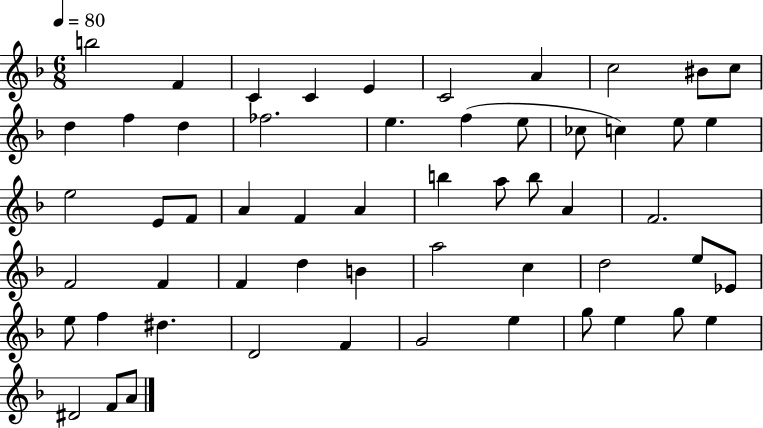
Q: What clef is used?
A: treble